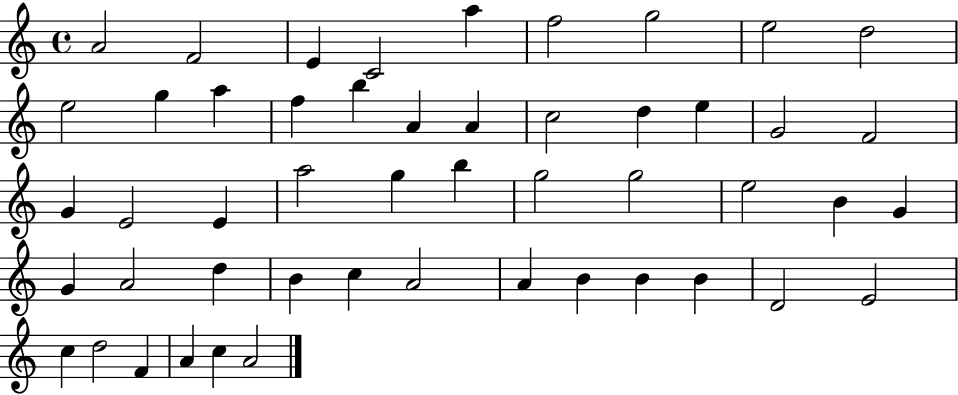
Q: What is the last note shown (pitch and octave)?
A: A4